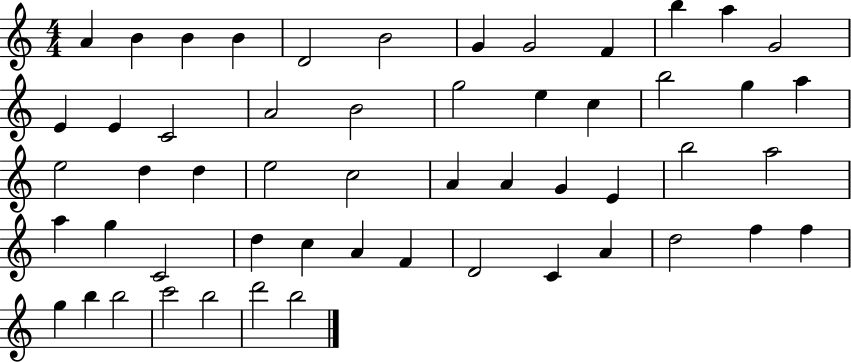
A4/q B4/q B4/q B4/q D4/h B4/h G4/q G4/h F4/q B5/q A5/q G4/h E4/q E4/q C4/h A4/h B4/h G5/h E5/q C5/q B5/h G5/q A5/q E5/h D5/q D5/q E5/h C5/h A4/q A4/q G4/q E4/q B5/h A5/h A5/q G5/q C4/h D5/q C5/q A4/q F4/q D4/h C4/q A4/q D5/h F5/q F5/q G5/q B5/q B5/h C6/h B5/h D6/h B5/h